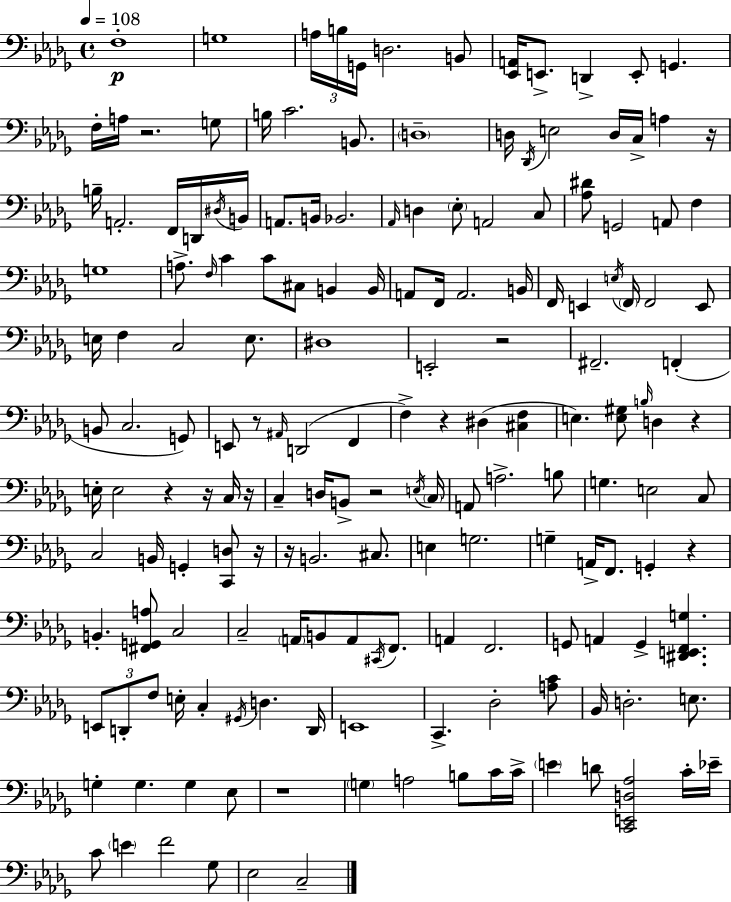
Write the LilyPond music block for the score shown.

{
  \clef bass
  \time 4/4
  \defaultTimeSignature
  \key bes \minor
  \tempo 4 = 108
  f1-.\p | g1 | \tuplet 3/2 { a16 b16 g,16 } d2. b,8 | <ees, a,>16 e,8.-> d,4-> e,8-. g,4. | \break f16-. a16 r2. g8 | b16 c'2. b,8. | \parenthesize d1-- | d16 \acciaccatura { des,16 } e2 d16 c16-> a4 r16 | \break b16-- a,2.-. f,16 d,16 \acciaccatura { dis16 } b,16 | a,8. b,16 bes,2. | \grace { aes,16 } d4 \parenthesize ees8-. a,2 c8 | <aes dis'>8 g,2 a,8 f4 | \break g1 | a8.-> \grace { f16 } c'4 c'8 cis8 b,4 b,16 | a,8 f,16 a,2. b,16 | f,16 e,4 \acciaccatura { e16 } \parenthesize f,16 f,2 e,8 | \break e16 f4 c2 e8. | dis1 | e,2-. r2 | fis,2.-- f,4-.( | \break b,8 c2. g,8) | e,8 r8 \grace { ais,16 }( d,2 f,4 | f4->) r4 dis4( <cis f>4 | e4.) <e gis>8 \grace { b16 } d4 r4 | \break e16-. e2 r4 r16 c16 r16 | c4-- d16 b,8-> r2 \acciaccatura { e16 } \parenthesize c16 | a,8 a2.-> b8 | g4. e2 c8 | \break c2 b,16 g,4-. <c, d>8 r16 | r16 b,2. cis8. | e4 g2. | g4-- a,16-> f,8. g,4-. r4 | \break b,4.-. <fis, g, a>8 c2 | c2-- \parenthesize a,16 b,8 a,8 \acciaccatura { cis,16 } f,8. | a,4 f,2. | g,8 a,4 g,4-> <dis, e, f, g>4. | \break \tuplet 3/2 { e,8 d,8-. f8 } e16-. c4-. \acciaccatura { gis,16 } d4. d,16 | e,1 | c,4.-> des2-. <a c'>8 | bes,16 d2.-. e8. | \break g4-. g4. g4 ees8 | r1 | \parenthesize g4 a2 b8 c'16 c'16-> | \parenthesize e'4 d'8 <c, e, d aes>2 c'16-. ees'16-- | \break c'8 \parenthesize e'4 f'2 ges8 | ees2 c2-- | \bar "|."
}